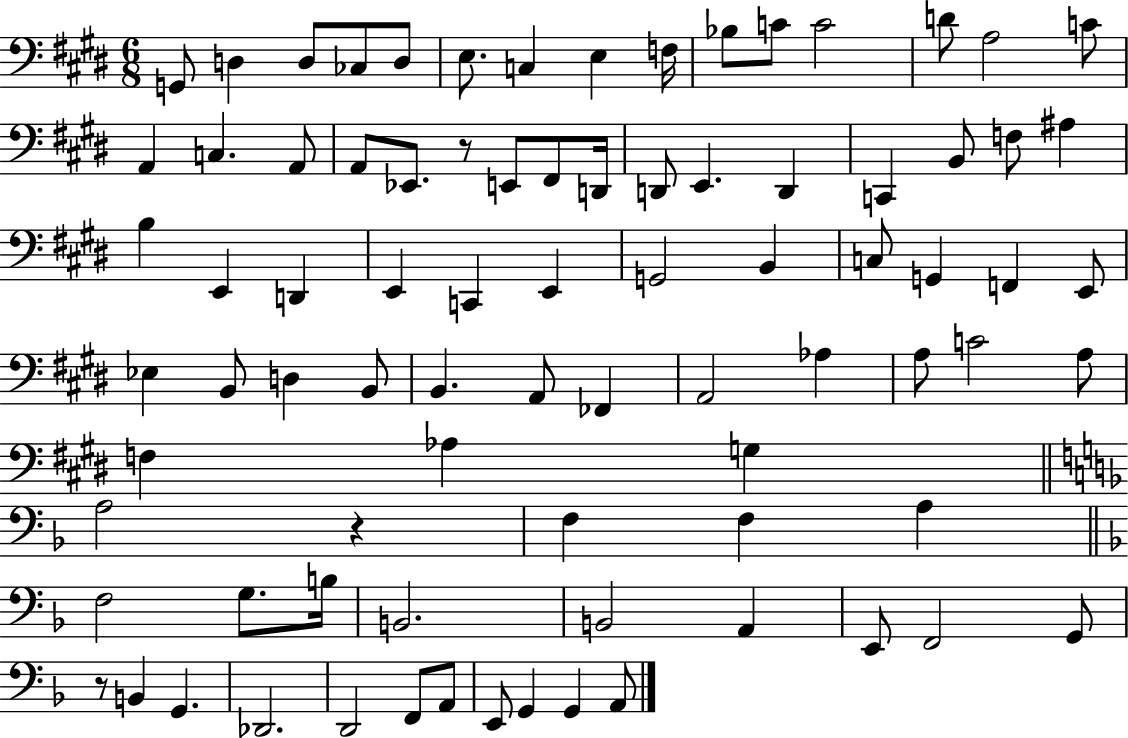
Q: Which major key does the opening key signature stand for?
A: E major